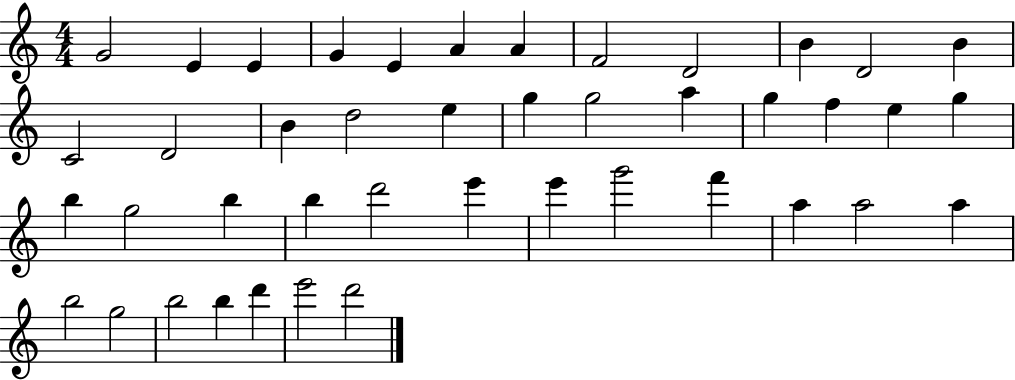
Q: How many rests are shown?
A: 0